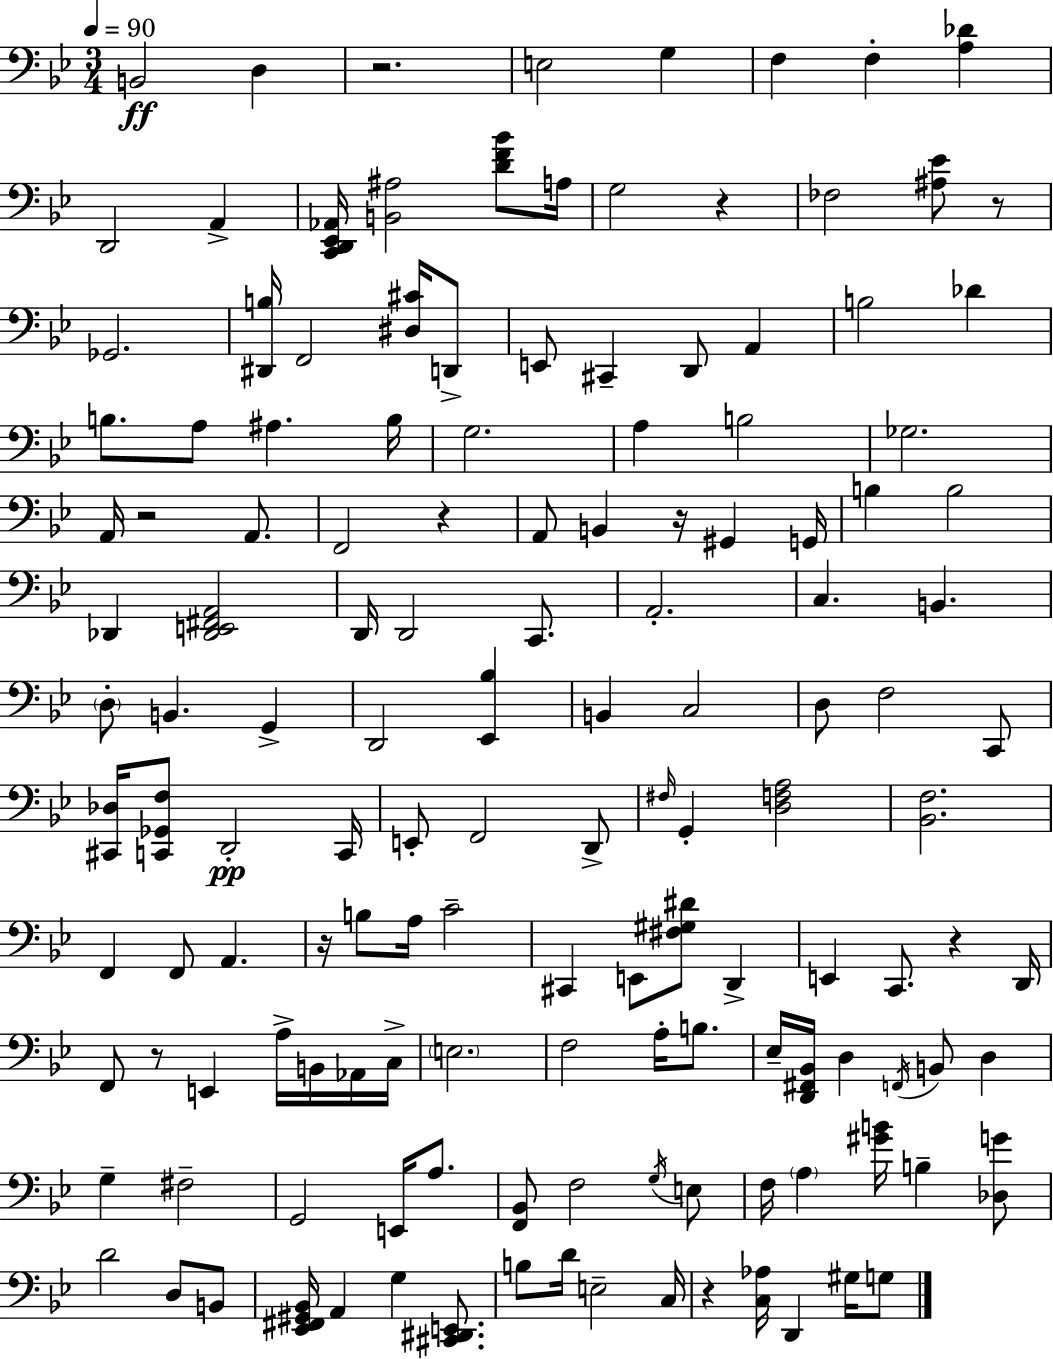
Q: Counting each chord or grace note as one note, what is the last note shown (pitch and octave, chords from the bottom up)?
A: G3